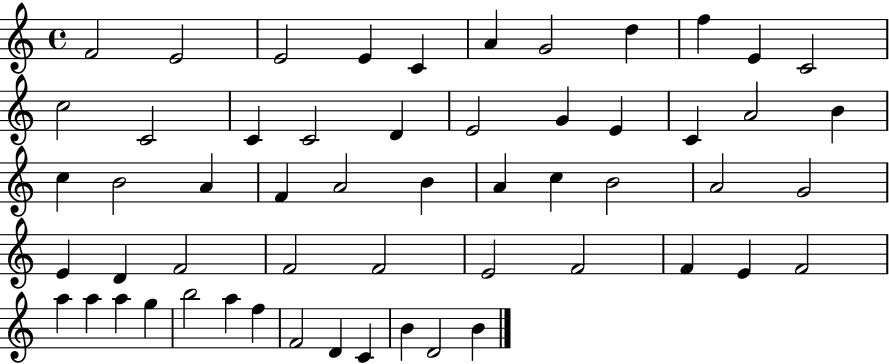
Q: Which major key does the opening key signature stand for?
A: C major